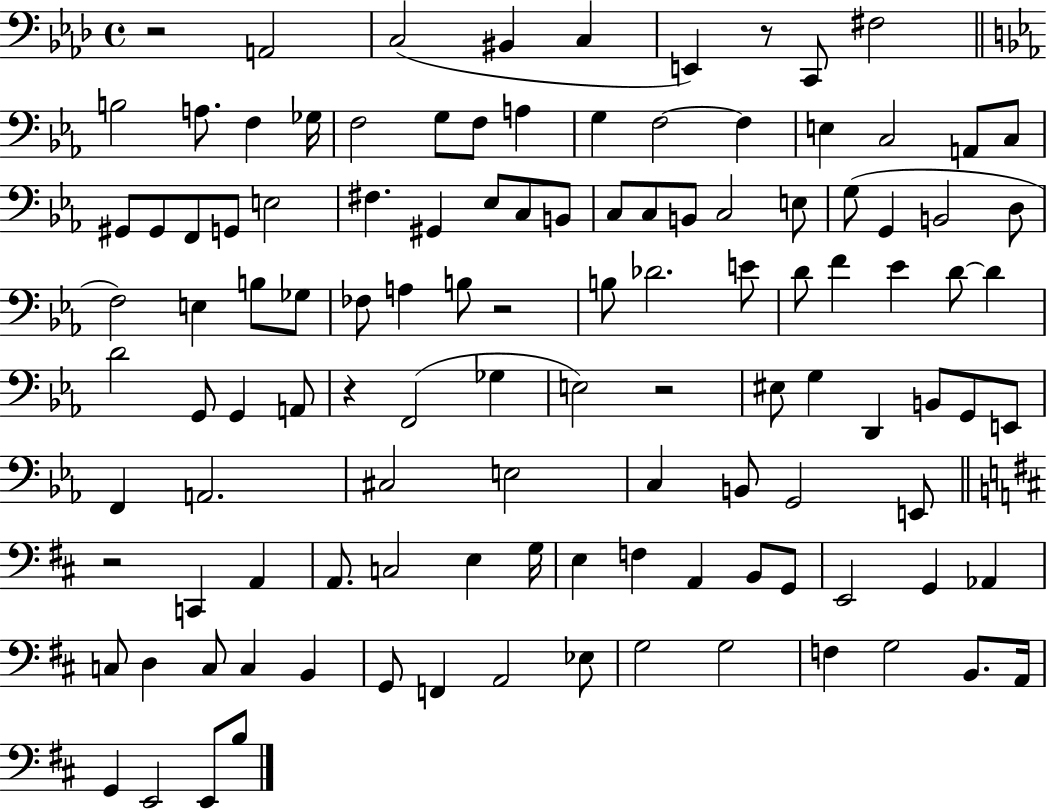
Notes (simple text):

R/h A2/h C3/h B#2/q C3/q E2/q R/e C2/e F#3/h B3/h A3/e. F3/q Gb3/s F3/h G3/e F3/e A3/q G3/q F3/h F3/q E3/q C3/h A2/e C3/e G#2/e G#2/e F2/e G2/e E3/h F#3/q. G#2/q Eb3/e C3/e B2/e C3/e C3/e B2/e C3/h E3/e G3/e G2/q B2/h D3/e F3/h E3/q B3/e Gb3/e Fb3/e A3/q B3/e R/h B3/e Db4/h. E4/e D4/e F4/q Eb4/q D4/e D4/q D4/h G2/e G2/q A2/e R/q F2/h Gb3/q E3/h R/h E#3/e G3/q D2/q B2/e G2/e E2/e F2/q A2/h. C#3/h E3/h C3/q B2/e G2/h E2/e R/h C2/q A2/q A2/e. C3/h E3/q G3/s E3/q F3/q A2/q B2/e G2/e E2/h G2/q Ab2/q C3/e D3/q C3/e C3/q B2/q G2/e F2/q A2/h Eb3/e G3/h G3/h F3/q G3/h B2/e. A2/s G2/q E2/h E2/e B3/e